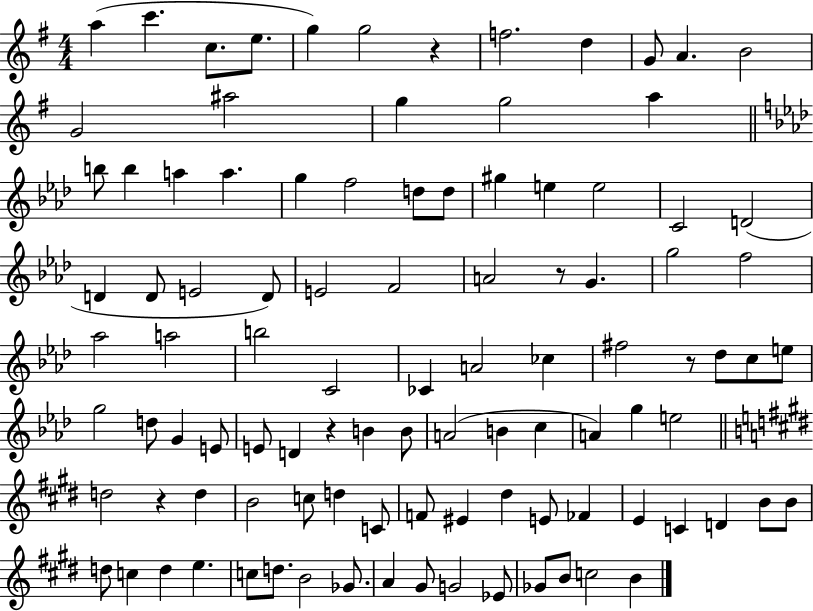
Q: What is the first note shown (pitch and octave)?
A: A5